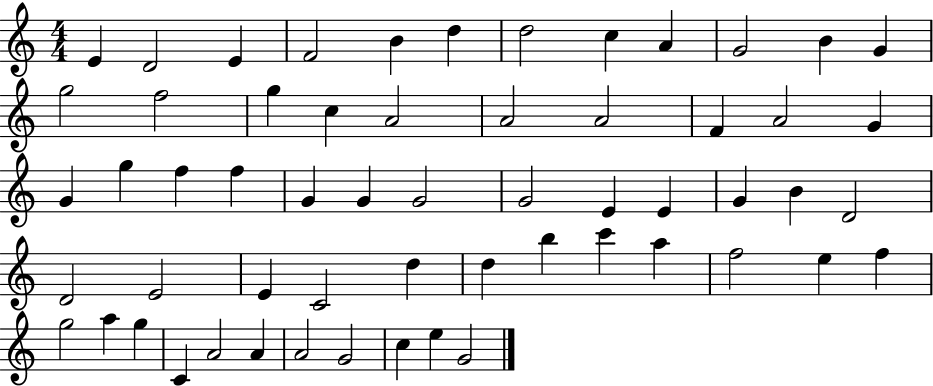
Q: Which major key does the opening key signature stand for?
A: C major